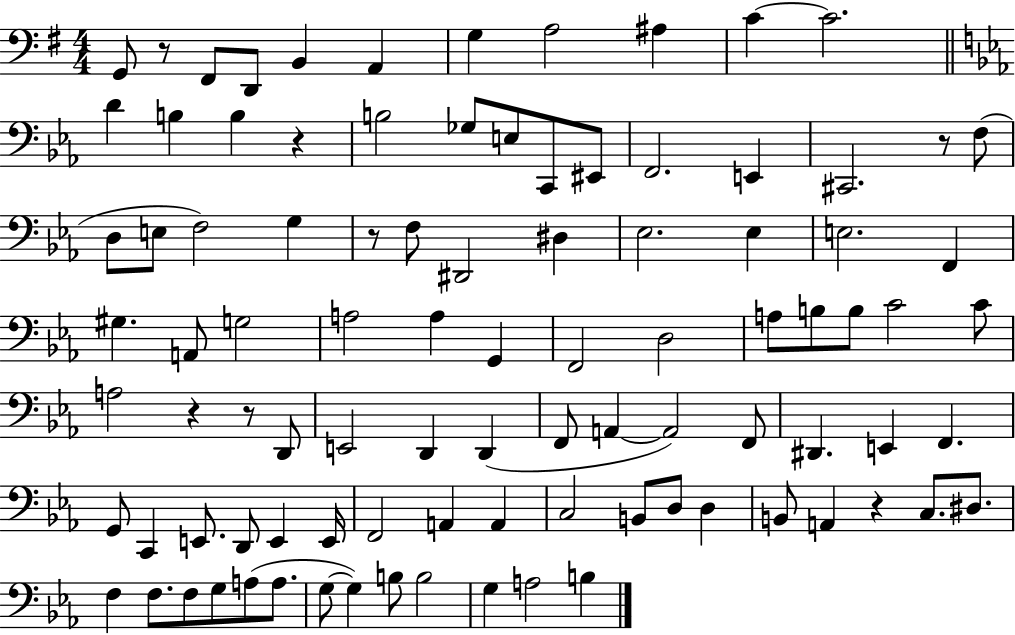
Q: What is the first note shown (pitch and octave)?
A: G2